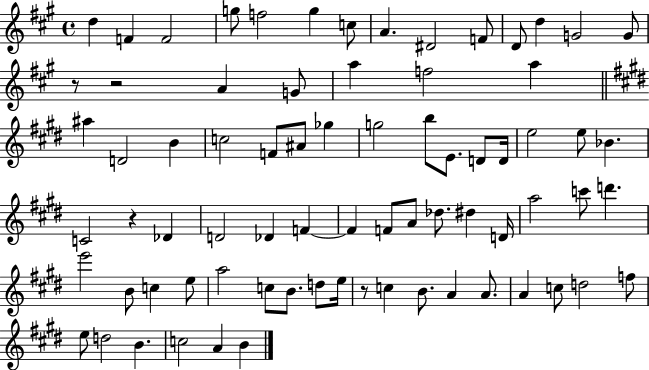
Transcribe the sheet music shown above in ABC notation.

X:1
T:
M:C
L:1/8
K:A
d2 =F2 =F4 | =g =f4 =g2 =c | A3 ^D4 =F | D d2 =G4 =G |
z z4 A2 =G | a2 =f4 a2 ||
K:E
^a2 =D4 B2 | =c4 =F ^A _g2 | =g4 b E3/2 =D =D/2 | e4 e _B3 |
=C4 z2 _D2 | =D4 _D2 =F2- | =F2 =F A _d3/2 ^d2 =D/2 | a4 =c' =d'3 |
e'4 B =c2 e | a4 =c B3/2 =d e/2 | z =c2 B3/2 A2 A3/2 | A2 =c =d4 =f |
e =d4 B3 | =c4 A2 B2 |]